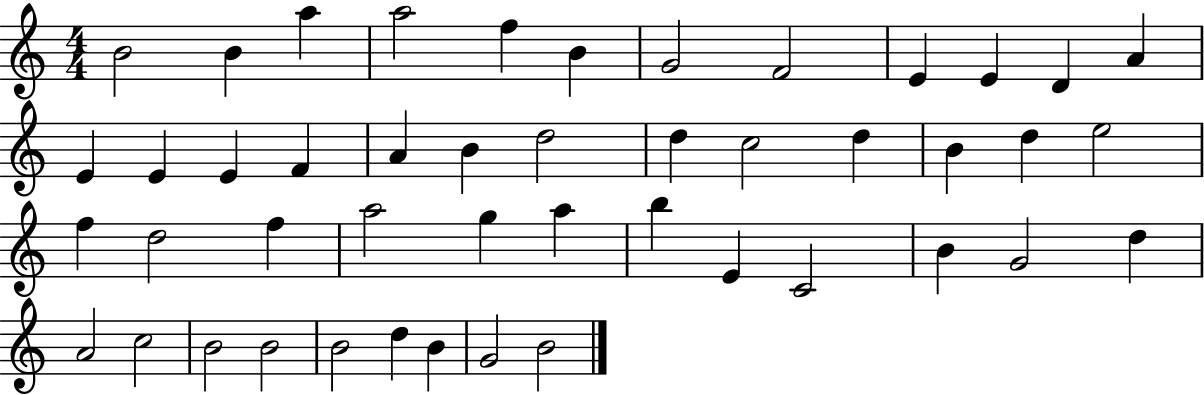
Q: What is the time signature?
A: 4/4